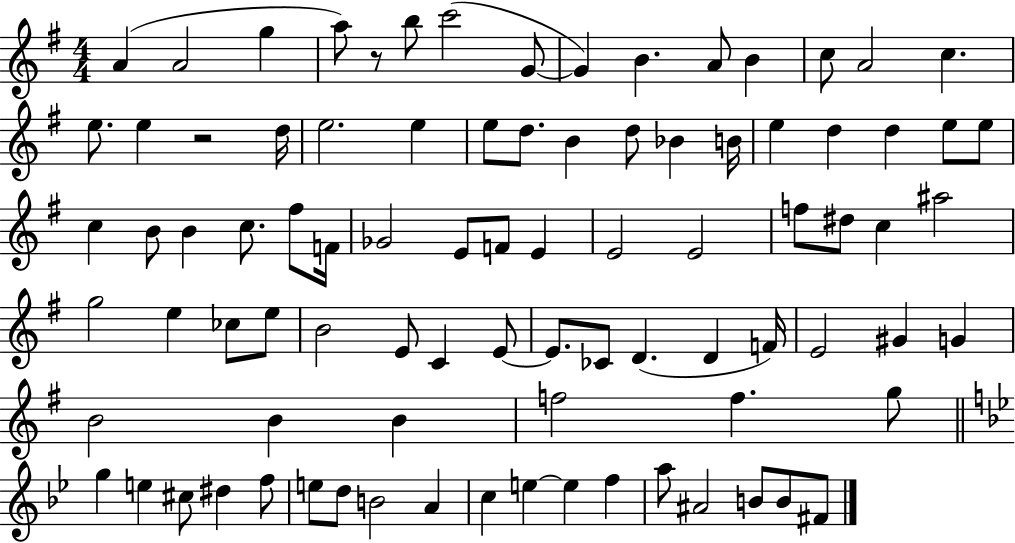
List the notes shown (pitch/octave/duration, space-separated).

A4/q A4/h G5/q A5/e R/e B5/e C6/h G4/e G4/q B4/q. A4/e B4/q C5/e A4/h C5/q. E5/e. E5/q R/h D5/s E5/h. E5/q E5/e D5/e. B4/q D5/e Bb4/q B4/s E5/q D5/q D5/q E5/e E5/e C5/q B4/e B4/q C5/e. F#5/e F4/s Gb4/h E4/e F4/e E4/q E4/h E4/h F5/e D#5/e C5/q A#5/h G5/h E5/q Cb5/e E5/e B4/h E4/e C4/q E4/e E4/e. Cb4/e D4/q. D4/q F4/s E4/h G#4/q G4/q B4/h B4/q B4/q F5/h F5/q. G5/e G5/q E5/q C#5/e D#5/q F5/e E5/e D5/e B4/h A4/q C5/q E5/q E5/q F5/q A5/e A#4/h B4/e B4/e F#4/e